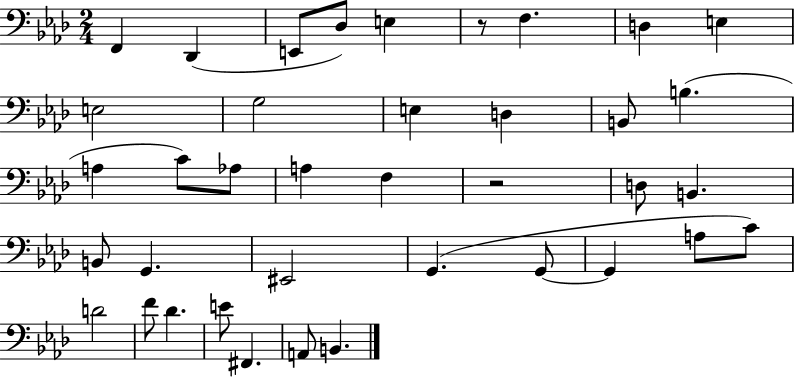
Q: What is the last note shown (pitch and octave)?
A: B2